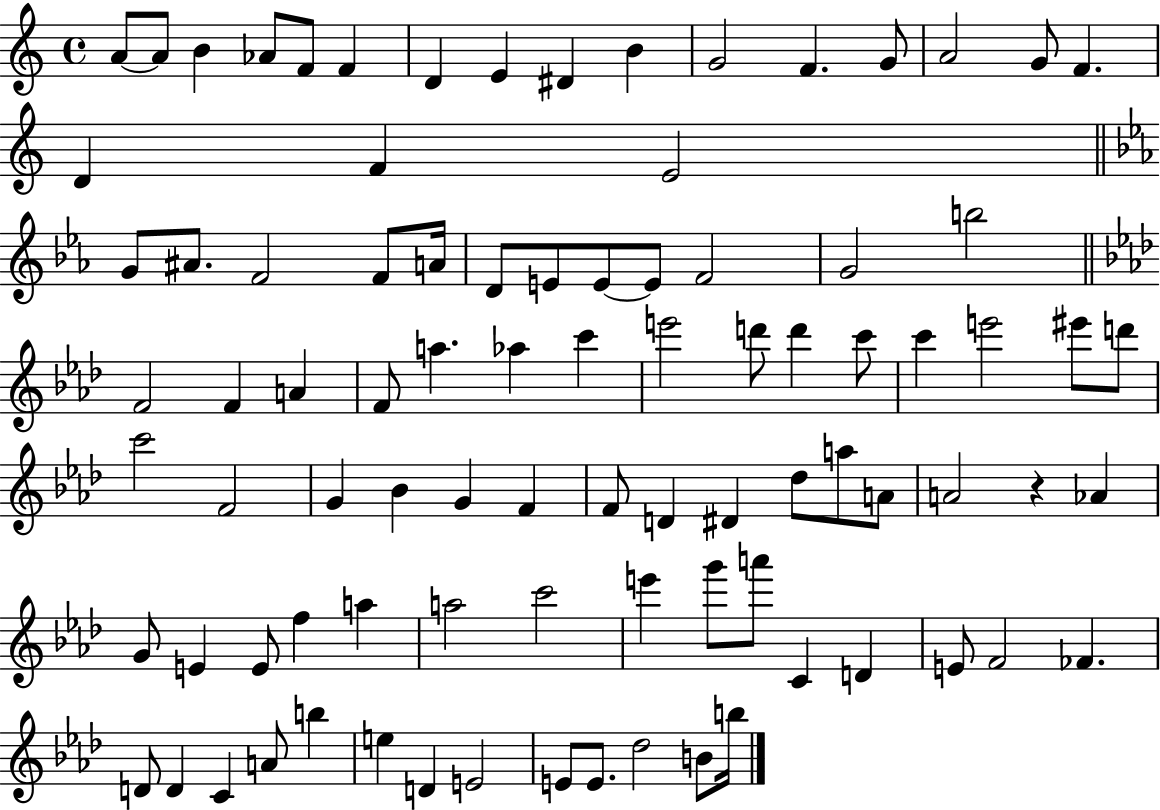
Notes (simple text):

A4/e A4/e B4/q Ab4/e F4/e F4/q D4/q E4/q D#4/q B4/q G4/h F4/q. G4/e A4/h G4/e F4/q. D4/q F4/q E4/h G4/e A#4/e. F4/h F4/e A4/s D4/e E4/e E4/e E4/e F4/h G4/h B5/h F4/h F4/q A4/q F4/e A5/q. Ab5/q C6/q E6/h D6/e D6/q C6/e C6/q E6/h E#6/e D6/e C6/h F4/h G4/q Bb4/q G4/q F4/q F4/e D4/q D#4/q Db5/e A5/e A4/e A4/h R/q Ab4/q G4/e E4/q E4/e F5/q A5/q A5/h C6/h E6/q G6/e A6/e C4/q D4/q E4/e F4/h Fb4/q. D4/e D4/q C4/q A4/e B5/q E5/q D4/q E4/h E4/e E4/e. Db5/h B4/e B5/s